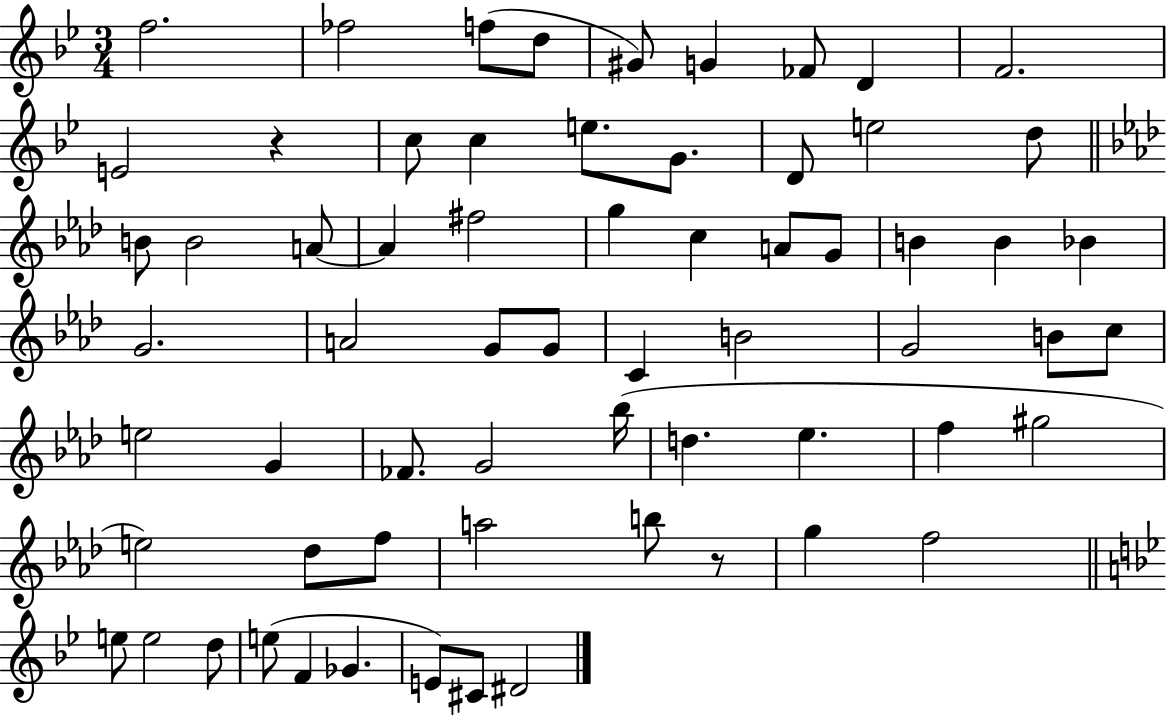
X:1
T:
M:3/4
L:1/8
K:Bb
f6 | _f4 (=f d | ^G) =G2 _F D2 | F6 |
=E4 z2 | c c2 =e3/2 G3/2 | D =e4 d ||
K:Ab
=B =B4 =A- | =A2 ^f4 | g2 c2 =A G | =B2 =B2 _B2 |
G6 | =A4 G G | C2 =B4 | G4 =B c |
=e4 G2 | _F3/2 G4 (b/2 | =d3 e3 | f2 ^g4 |
=e4) d f | =a4 =b z | g2 f4 ||
K:Gm
=e =e4 d | (=e F2 _G3 | =E) ^C ^D4 |]